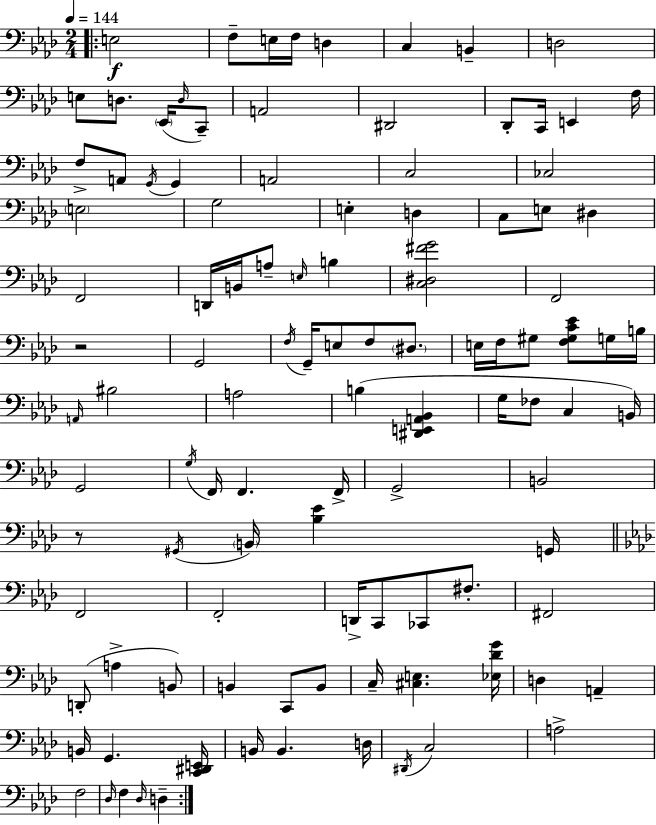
X:1
T:
M:2/4
L:1/8
Q:1/4=144
K:Fm clef=bass
|: !f!=E,4 | !tenuto!F, =E,/2 F,/2 =D,2 | C,2 !tenuto!=B,,2 | =D,4 |
=E, =D,3/2 (_E,,/2 {=D,/2} !tenuto!C,,) | =A,,4 | ^D,,4 | .D,, C,,/2 =E,,2 F,/2 |
!accent!F, =A,, {/G,,/2} G,,2 | =A,,4 | C,4 | _C,4 |
=E,4 | G,4 | .=E,2 =D,2 | C, =E, ^D,2 |
F,,4 | =D,,/2 =B,,/2 !tenuto!=A, {=E,/2} =B,2 | [C,^D,^FG]4 | F,,4 |
z4 | G,,4 | {/F,/2} !tenuto!G,,/2 =E, F, ^D,3/2 | =E,/2 F,/2 ^G, [F,^G,C_E] =G,/2 =B,/2 |
{=A,,/2} ^B,4 | =A,4 | (=B,2 [^D,,=E,,=A,,_B,,]2 | G,/2 _F, C,2 =B,,/2) |
G,,4 | {/G,/2} F,,/2 F,,3 !accent!F,,/2 | !accent!G,,4 | =B,,4 |
z {/^G,,/2} =B,,/2 [_B,E]2 =G,,/2 ||
K:Ab clef=bass
F,,4 | .F,,4 | !accent!=D,,/2 C,, _C,, .^F,3/2 | ^F,,4 |
(.=D,, !accent!=A,2 =B,,) | =B,,2 C,, =B,, | !tenuto!C,/2 [^C,=E,]3 [_E,DG]/2 | =D,2 !tenuto!=A,,2 |
=B,,/2 G,,3 [C,,^D,,=E,,]/2 | =B,,/2 =B,,3 =D,/2 | {/^D,,/2} C,4 | !accent!=A,4 |
F,4 | {D,/2} F,2 {D,/2} !tenuto!=D,2 :|